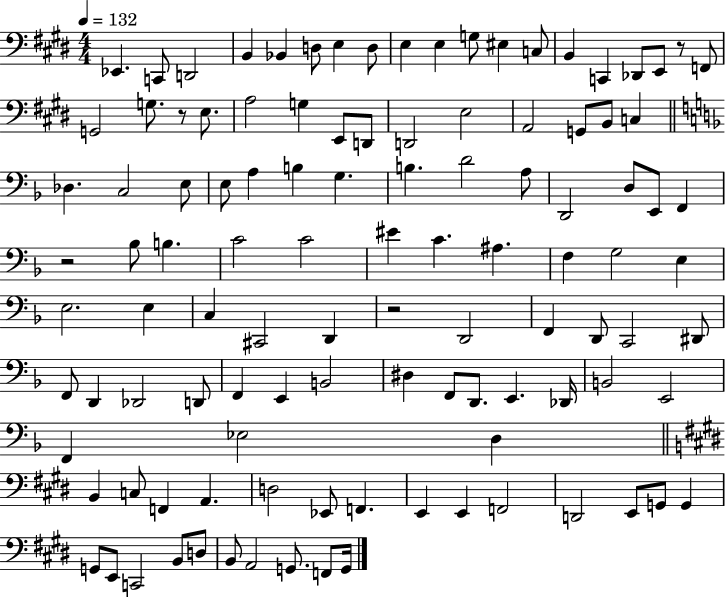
Eb2/q. C2/e D2/h B2/q Bb2/q D3/e E3/q D3/e E3/q E3/q G3/e E#3/q C3/e B2/q C2/q Db2/e E2/e R/e F2/e G2/h G3/e. R/e E3/e. A3/h G3/q E2/e D2/e D2/h E3/h A2/h G2/e B2/e C3/q Db3/q. C3/h E3/e E3/e A3/q B3/q G3/q. B3/q. D4/h A3/e D2/h D3/e E2/e F2/q R/h Bb3/e B3/q. C4/h C4/h E#4/q C4/q. A#3/q. F3/q G3/h E3/q E3/h. E3/q C3/q C#2/h D2/q R/h D2/h F2/q D2/e C2/h D#2/e F2/e D2/q Db2/h D2/e F2/q E2/q B2/h D#3/q F2/e D2/e. E2/q. Db2/s B2/h E2/h F2/q Eb3/h D3/q B2/q C3/e F2/q A2/q. D3/h Eb2/e F2/q. E2/q E2/q F2/h D2/h E2/e G2/e G2/q G2/e E2/e C2/h B2/e D3/e B2/e A2/h G2/e. F2/e G2/s